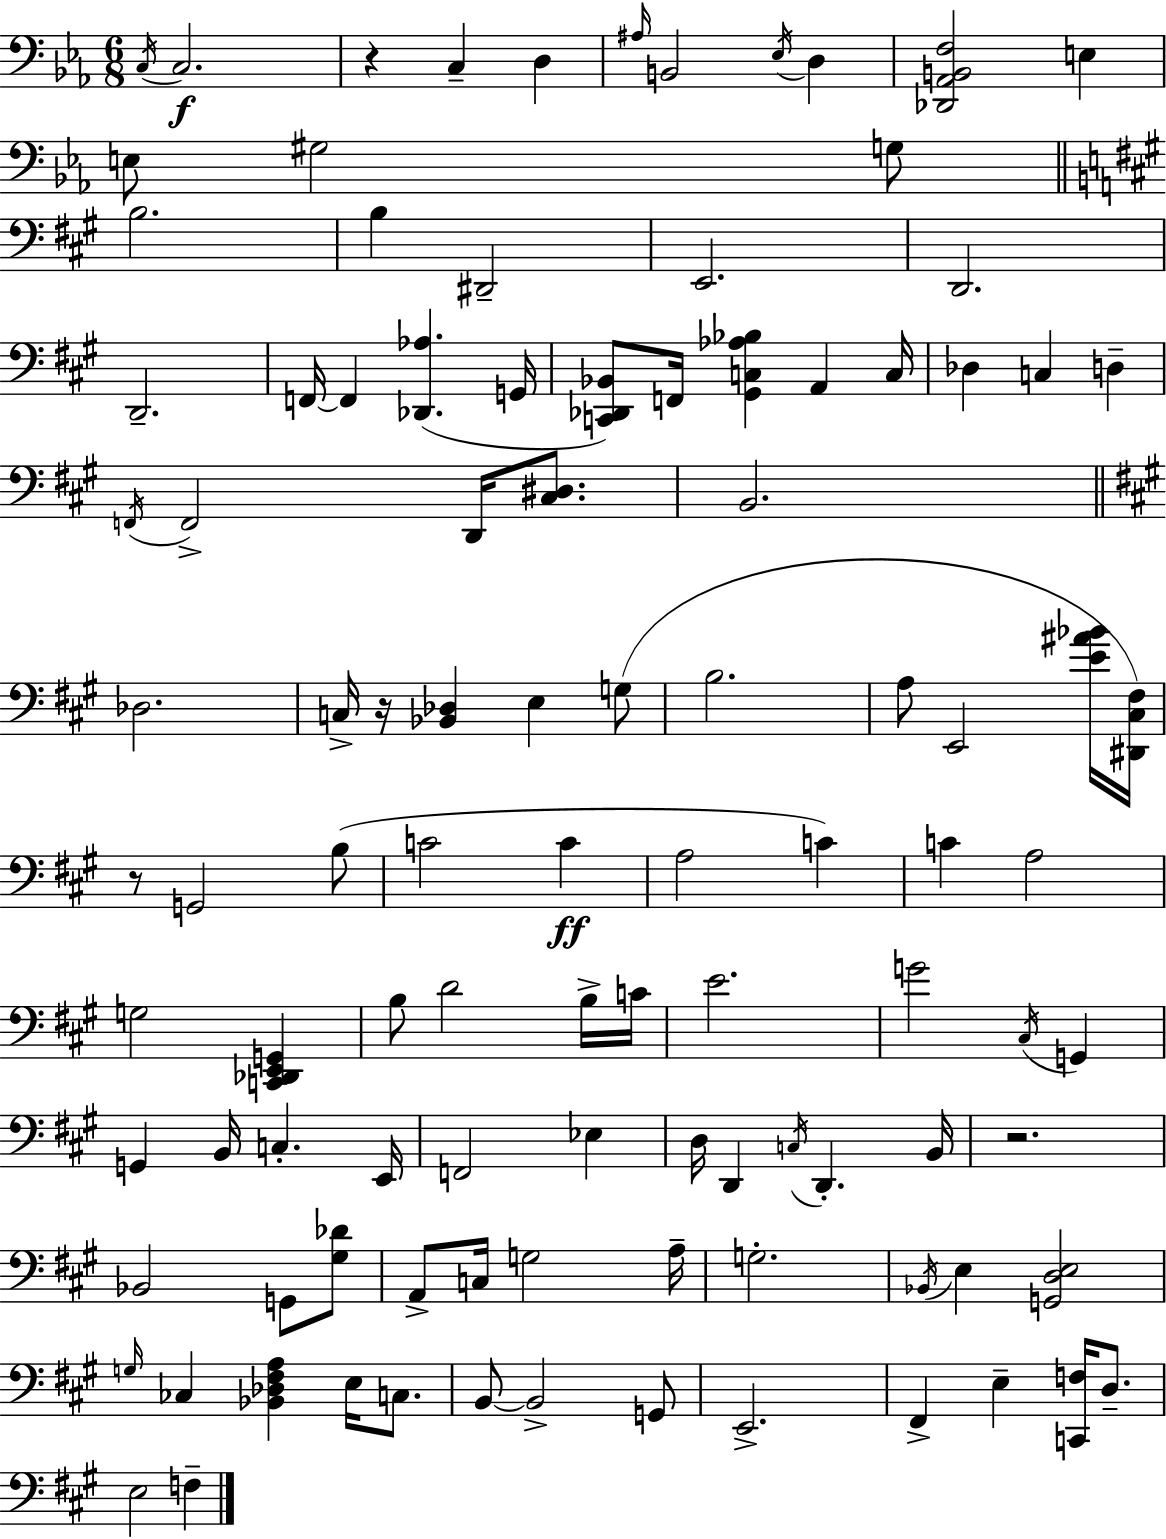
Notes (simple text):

{C3/s} C3/h. R/q C3/q D3/q {A#3/s} B2/h {Eb3/s} D3/q [Db2,Ab2,B2,F3]/h E3/q E3/e G#3/h G3/e B3/h. B3/q D#2/h E2/h. D2/h. D2/h. F2/s F2/q [Db2,Ab3]/q. G2/s [C2,Db2,Bb2]/e F2/s [G#2,C3,Ab3,Bb3]/q A2/q C3/s Db3/q C3/q D3/q {F2/s} F2/h D2/s [C#3,D#3]/e. B2/h. Db3/h. C3/s R/s [Bb2,Db3]/q E3/q G3/e B3/h. A3/e E2/h [E4,A#4,Bb4]/s [D#2,C#3,F#3]/s R/e G2/h B3/e C4/h C4/q A3/h C4/q C4/q A3/h G3/h [C2,Db2,E2,G2]/q B3/e D4/h B3/s C4/s E4/h. G4/h {C#3/s} G2/q G2/q B2/s C3/q. E2/s F2/h Eb3/q D3/s D2/q {C3/s} D2/q. B2/s R/h. Bb2/h G2/e [G#3,Db4]/e A2/e C3/s G3/h A3/s G3/h. {Bb2/s} E3/q [G2,D3,E3]/h {G3/s} Cb3/q [Bb2,Db3,F#3,A3]/q E3/s C3/e. B2/e B2/h G2/e E2/h. F#2/q E3/q [C2,F3]/s D3/e. E3/h F3/q